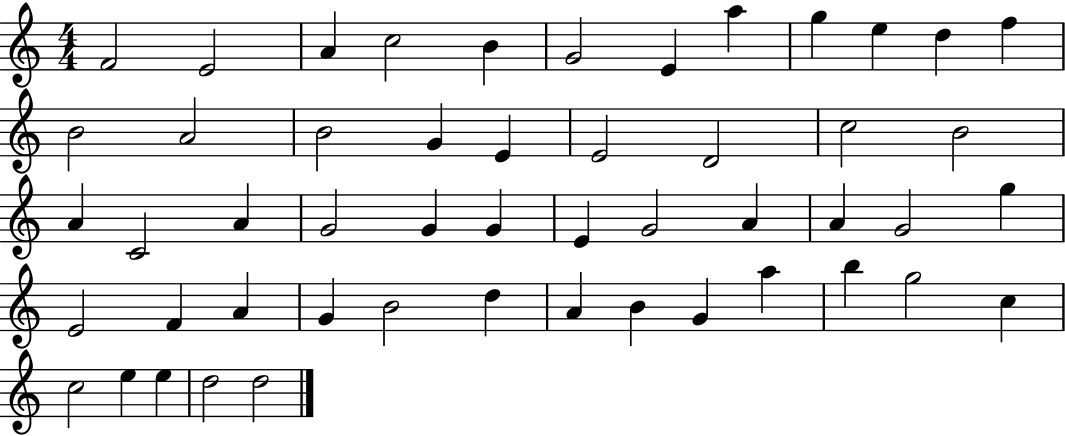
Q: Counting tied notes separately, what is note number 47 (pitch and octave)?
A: C5